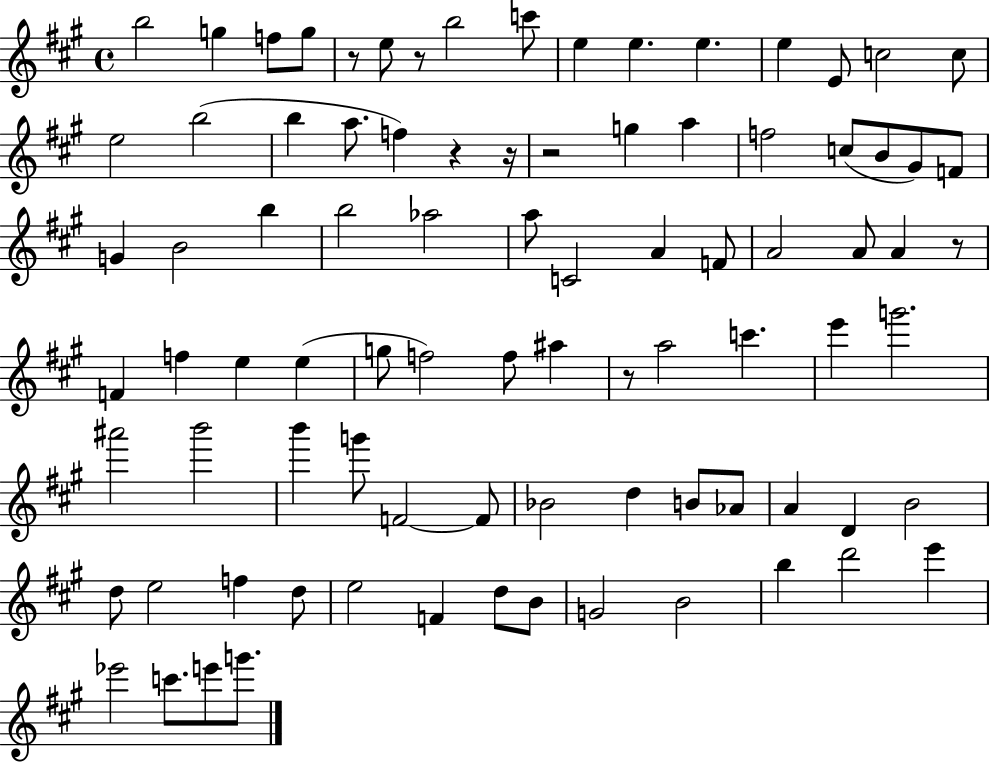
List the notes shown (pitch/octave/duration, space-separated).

B5/h G5/q F5/e G5/e R/e E5/e R/e B5/h C6/e E5/q E5/q. E5/q. E5/q E4/e C5/h C5/e E5/h B5/h B5/q A5/e. F5/q R/q R/s R/h G5/q A5/q F5/h C5/e B4/e G#4/e F4/e G4/q B4/h B5/q B5/h Ab5/h A5/e C4/h A4/q F4/e A4/h A4/e A4/q R/e F4/q F5/q E5/q E5/q G5/e F5/h F5/e A#5/q R/e A5/h C6/q. E6/q G6/h. A#6/h B6/h B6/q G6/e F4/h F4/e Bb4/h D5/q B4/e Ab4/e A4/q D4/q B4/h D5/e E5/h F5/q D5/e E5/h F4/q D5/e B4/e G4/h B4/h B5/q D6/h E6/q Eb6/h C6/e. E6/e G6/e.